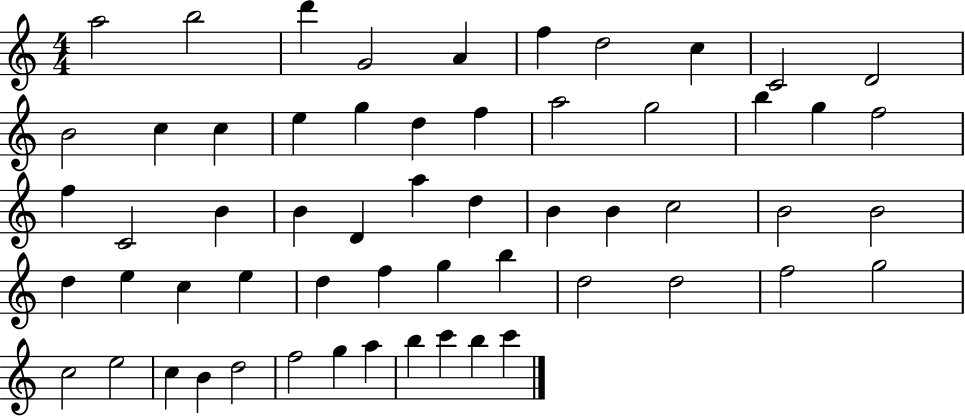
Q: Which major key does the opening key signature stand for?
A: C major